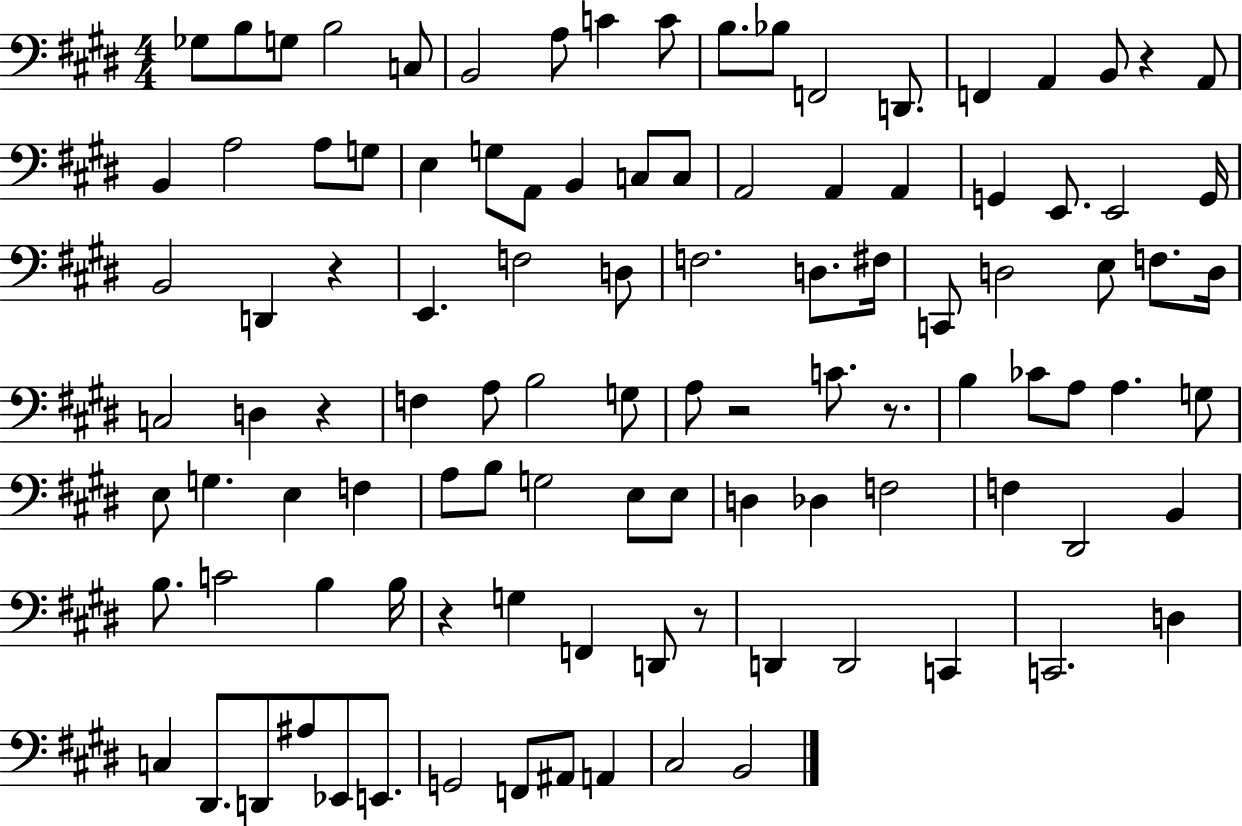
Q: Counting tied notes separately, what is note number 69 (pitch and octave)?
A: E3